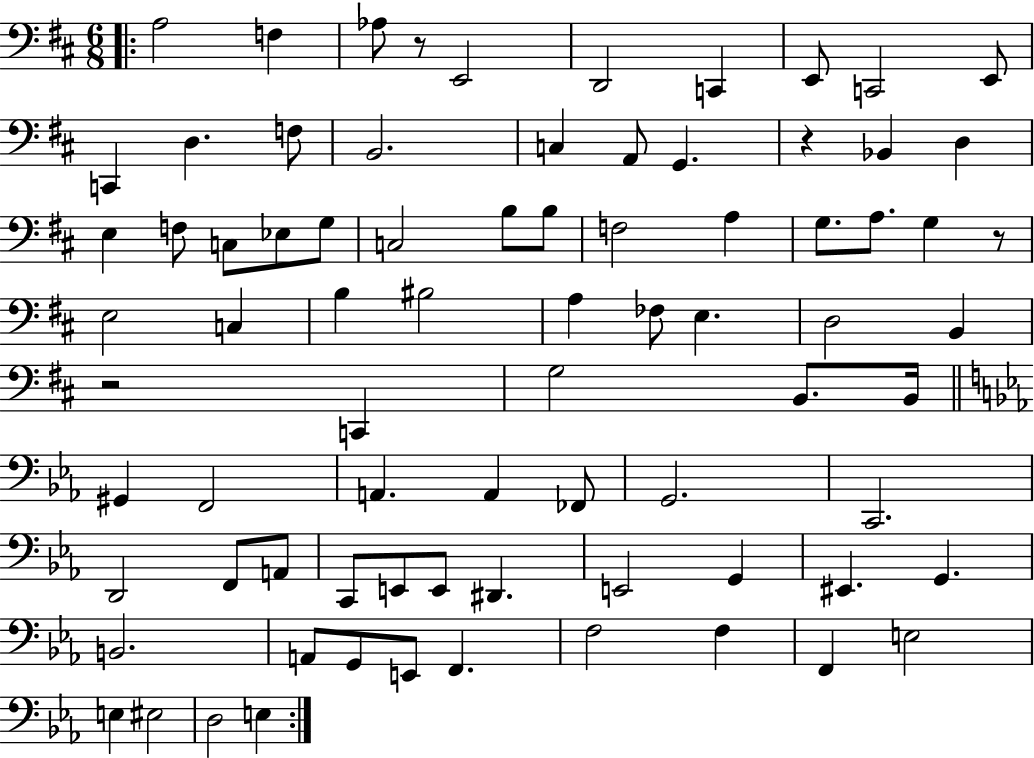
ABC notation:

X:1
T:
M:6/8
L:1/8
K:D clef=bass
|: A,4 =F,2 | _A, z E,,4 | D,,4 =C,,2 | E,, =C,,4 E,, |
=C,,2 D,3 =F, | B,,6 | =C,2 A,, G,,3 | z2 _B,,2 D,2 |
E,2 =F, =C, _E, G, | =C,4 B, B, | =F,4 A,2 | G,3/2 A,3/2 G,2 z |
E,4 =C,2 | B,2 ^B,4 | A,2 _F, E,3 | D,4 B,,2 |
z4 =C,,2 | G,4 B,,3/2 B,,/2 ||
K:Cm clef=bass
^G,,2 F,,4 | =A,,3 =A,,2 _F,, | G,,6 | C,,6 |
D,,4 F,, =A,, | C,, =E,, =E,, ^D,,3 | =E,,4 G,,2 | ^E,,3 G,,3 |
=B,,6 | =A,, G,, =E,, F,,3 | F,4 F,2 | F,,2 =E,4 |
=E,2 ^E,4 | D,4 =E,2 :|